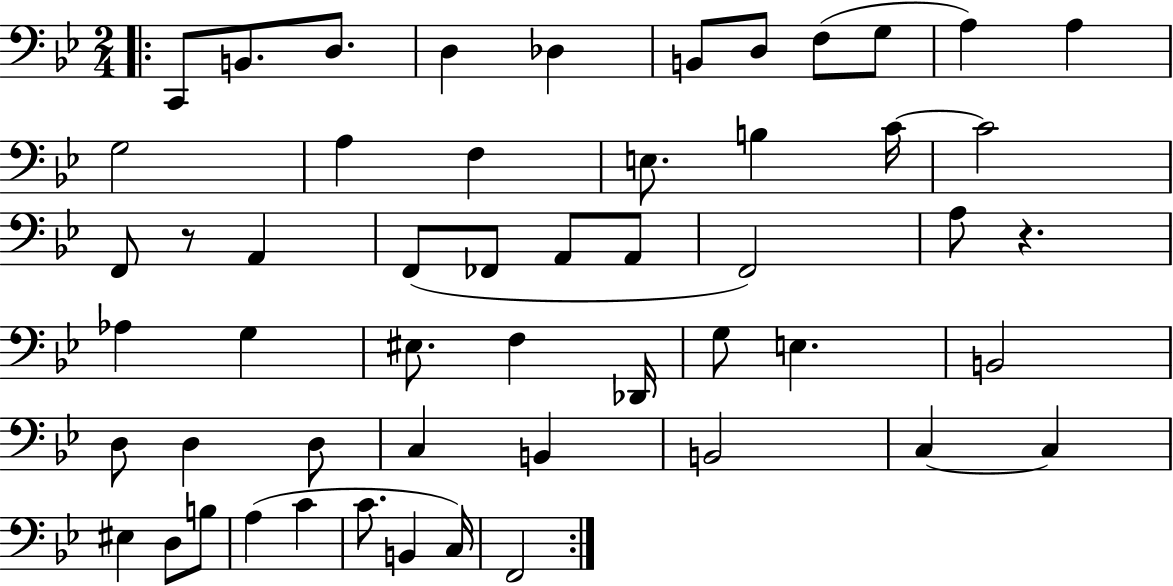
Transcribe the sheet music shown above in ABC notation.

X:1
T:
M:2/4
L:1/8
K:Bb clef=bass
|: C,, =B,,3/2 D,3/2 | D,2 _D,2 | =B,, D, (F, G, | A,2) A,2 |
G,4 | A,2 F,2 | =E,3/2 =B,2 C/2- | C4 |
F,, z A,,2 | (F,, _F,, A,, A,, | F,,4) | A, z3 |
_A,2 G,2 | ^E,3/2 F,2 _D,,/2 | G, =E,3 | =B,,4 |
D, D,2 D, | C,2 =B,,2 | =B,,4 | C,2- C,2 |
^E,2 D, =B, | (A,2 C2 | C3/2 =B,,2 C,/2) | F,,4 :|